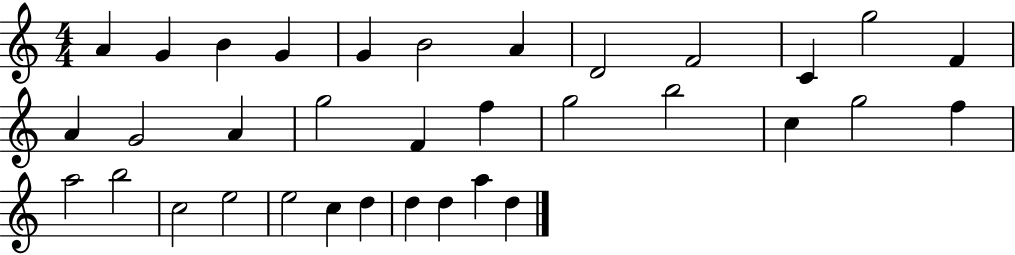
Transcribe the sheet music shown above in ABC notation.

X:1
T:
M:4/4
L:1/8
K:C
A2 G2 B2 G2 | G2 B4 A2 | D4 F4 | C2 g4 F2 |
A2 G4 A2 | g4 F2 f2 | g4 b4 | c2 g4 f2 |
a4 b4 | c4 e4 | e4 c2 d2 | d2 d2 a2 d2 |]